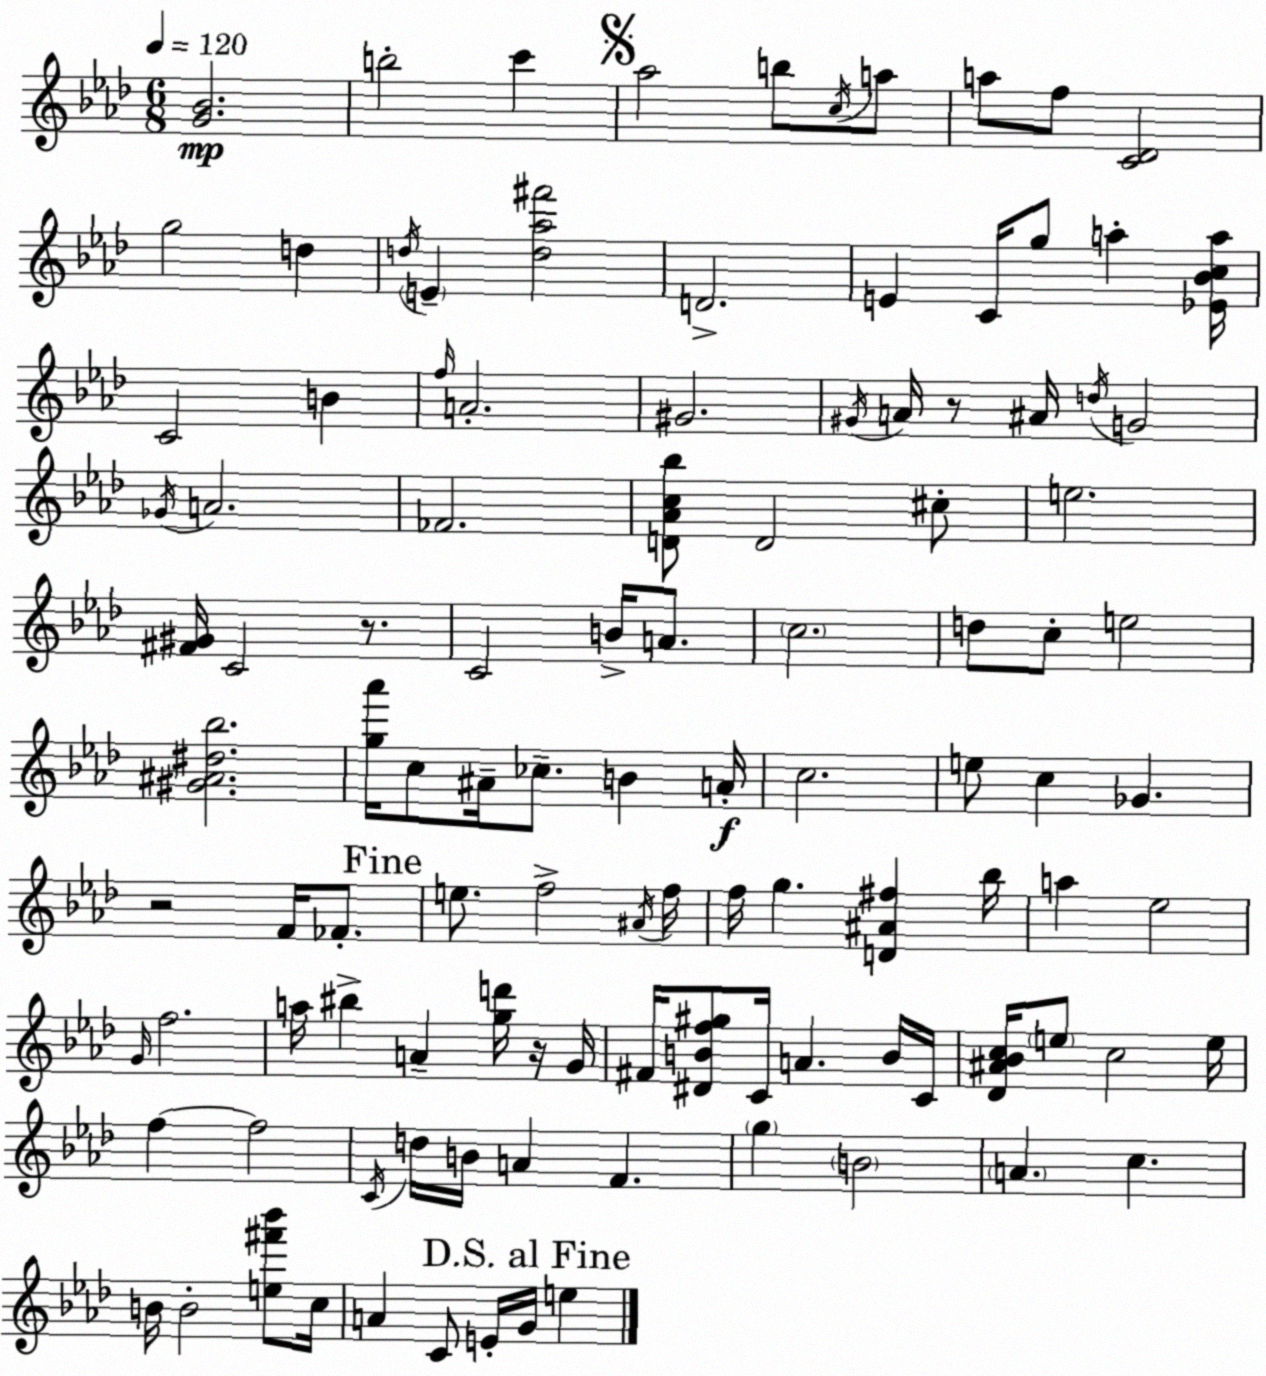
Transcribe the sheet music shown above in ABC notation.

X:1
T:
M:6/8
L:1/8
Q:1/4=120
K:Ab
!mp![GB]6 | .=b4 c'2 !segno!| a4 =b {/c/2} =a | =a f [CD]4 |
g4 =d2 | {/=d/2} !tenuto!=E2 [=da^f']4 | !accent!=D6 | =E2 C/2 g .=a2 [_EBc=a]/2 |
C4 =B2 | {f/2} .=A6 | ^G6 | {/^G/2} =A/2 z ^A/2 {/=d/2} =G4 |
{/_G/2} =A6 | _F6 | [=DAcb] =D4 .^c | =e6 |
[^F^G]/2 C4 z3/2 | C4 !accent!=B/2 =A3/2 | c6 | =d .c =e4 |
[^G^A^db]6 | [ga']/2 c !tenuto!^A/2 !tenuto!_c3/2 =B2 !f!.=A/2 | c6 | =e c2 _G3 |
z4 F/2 ._F3/2 "^Fine"| =e3/2 !accent!f4 {/^A/2} f/2 | f/2 g3 [=D^A^f]2 b/2 | =a2 e4 |
{G/2} f6 | =a/2 !accent!^b2 !tenuto!=A2 [g=d']/2 z/2 G/2 | ^F/2 [^D=B=f^g] C/2 =A3 =B/2 C/2 | [D^ABc]/2 =e c4 =e/2 |
f2- f4 | {/C/2} =d/2 =B/2 =A2 F3 | g2 =B4 | =A3 c3 |
=B/2 .=B4 [=e^f'_b'] c/2 | =A2 C .=E/2 G/2 =e2 "^D.S. al Fine"|]